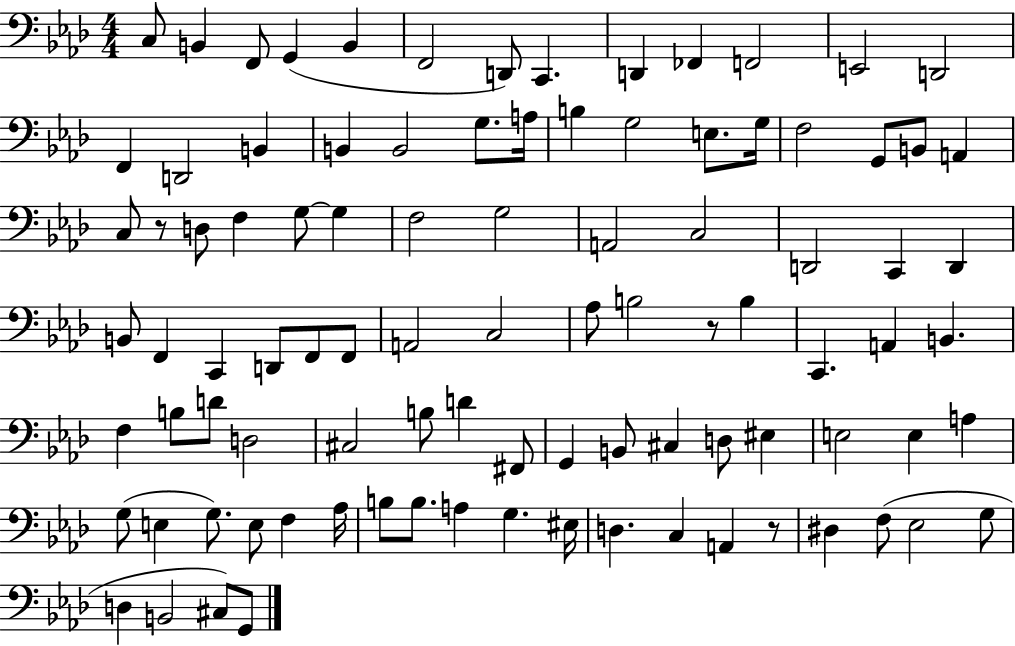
{
  \clef bass
  \numericTimeSignature
  \time 4/4
  \key aes \major
  c8 b,4 f,8 g,4( b,4 | f,2 d,8) c,4. | d,4 fes,4 f,2 | e,2 d,2 | \break f,4 d,2 b,4 | b,4 b,2 g8. a16 | b4 g2 e8. g16 | f2 g,8 b,8 a,4 | \break c8 r8 d8 f4 g8~ g4 | f2 g2 | a,2 c2 | d,2 c,4 d,4 | \break b,8 f,4 c,4 d,8 f,8 f,8 | a,2 c2 | aes8 b2 r8 b4 | c,4. a,4 b,4. | \break f4 b8 d'8 d2 | cis2 b8 d'4 fis,8 | g,4 b,8 cis4 d8 eis4 | e2 e4 a4 | \break g8( e4 g8.) e8 f4 aes16 | b8 b8. a4 g4. eis16 | d4. c4 a,4 r8 | dis4 f8( ees2 g8 | \break d4 b,2 cis8) g,8 | \bar "|."
}